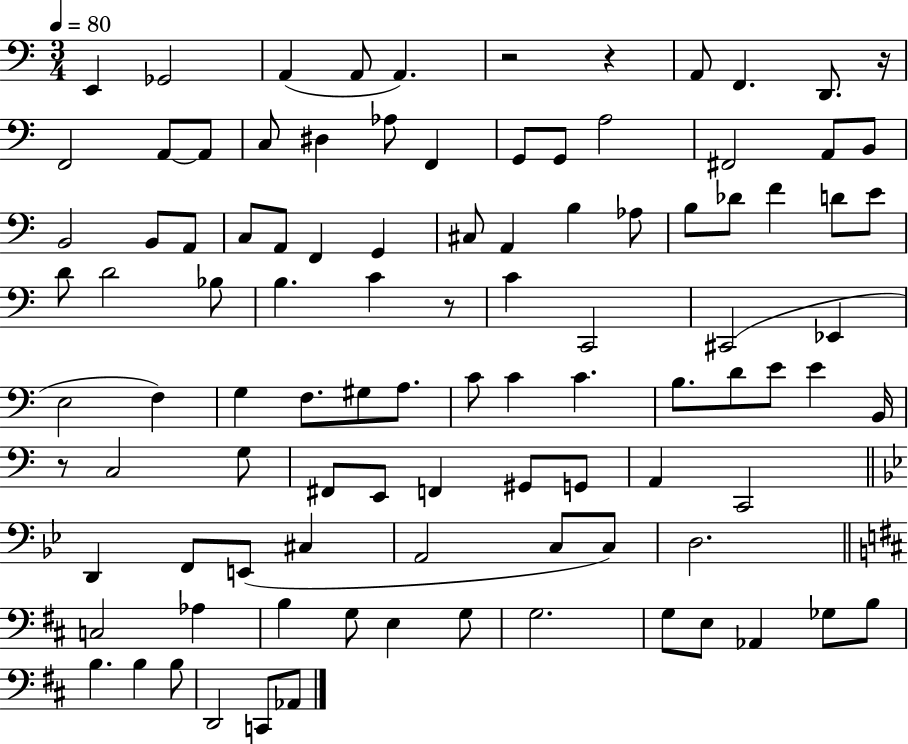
{
  \clef bass
  \numericTimeSignature
  \time 3/4
  \key c \major
  \tempo 4 = 80
  e,4 ges,2 | a,4( a,8 a,4.) | r2 r4 | a,8 f,4. d,8. r16 | \break f,2 a,8~ a,8 | c8 dis4 aes8 f,4 | g,8 g,8 a2 | fis,2 a,8 b,8 | \break b,2 b,8 a,8 | c8 a,8 f,4 g,4 | cis8 a,4 b4 aes8 | b8 des'8 f'4 d'8 e'8 | \break d'8 d'2 bes8 | b4. c'4 r8 | c'4 c,2 | cis,2( ees,4 | \break e2 f4) | g4 f8. gis8 a8. | c'8 c'4 c'4. | b8. d'8 e'8 e'4 b,16 | \break r8 c2 g8 | fis,8 e,8 f,4 gis,8 g,8 | a,4 c,2 | \bar "||" \break \key bes \major d,4 f,8 e,8( cis4 | a,2 c8 c8) | d2. | \bar "||" \break \key d \major c2 aes4 | b4 g8 e4 g8 | g2. | g8 e8 aes,4 ges8 b8 | \break b4. b4 b8 | d,2 c,8 aes,8 | \bar "|."
}